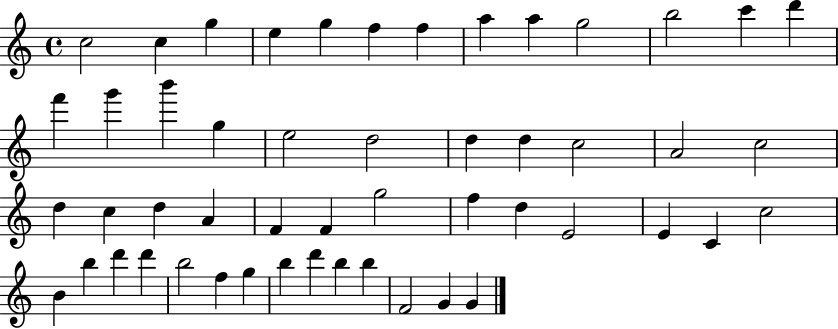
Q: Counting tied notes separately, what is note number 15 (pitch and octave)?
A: G6